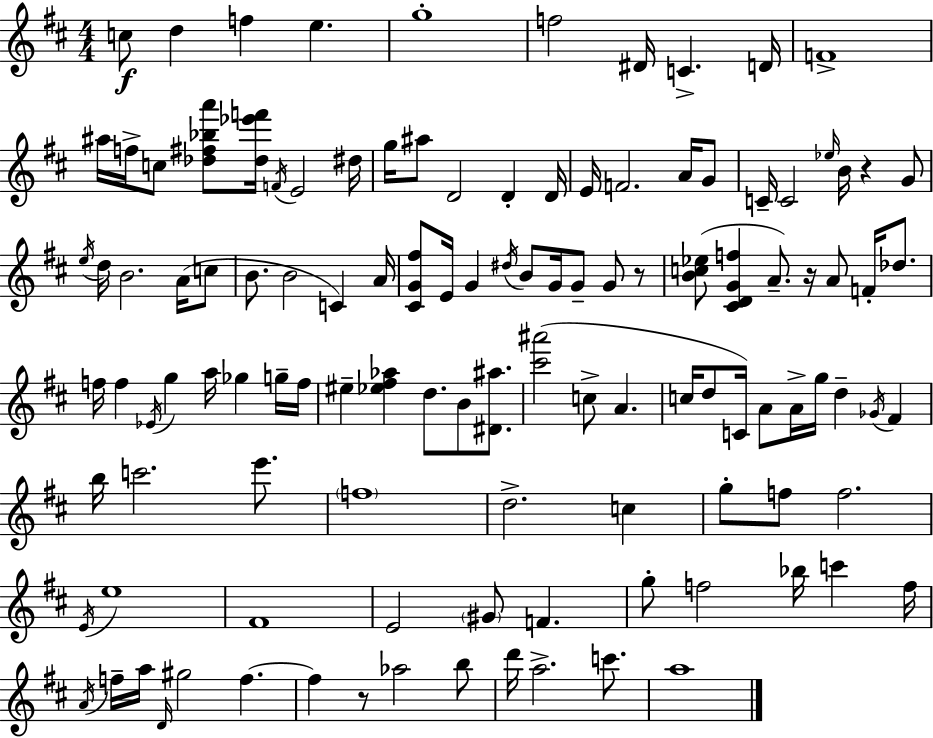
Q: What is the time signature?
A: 4/4